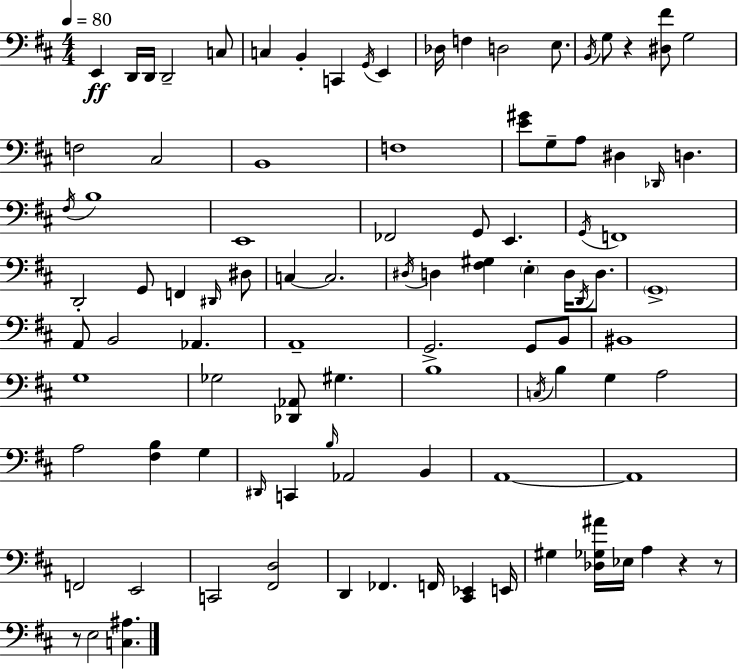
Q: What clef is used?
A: bass